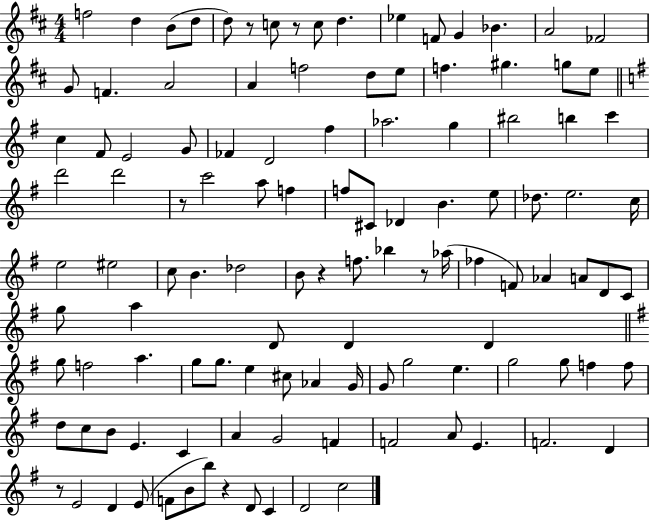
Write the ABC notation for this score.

X:1
T:
M:4/4
L:1/8
K:D
=f4 d2 (B d | d) z =c z =c d3 | _e2 =F G2 _B3 | A4 _F4 |
G =F3 A4 | A2 =f4 d e | =f3 ^g3 =g e ||
K:Em
c2 F E4 G | _F2 D4 ^f2 | _a6 g2 | ^b4 =b2 c'2 |
d'4 d'4 | z c'4 a =f2 | =f ^C _D2 B3 e | _d3/2 e6 c/2 |
e4 ^e4 | c B3 _d4 | B z2 =f3/2 _b2 z (_a/2 | _f2 =F) _A2 =A D C |
g a2 D D2 D2 ||
K:G
g =f4 a3 | g g3/2 e2 ^c _A2 G/2 | G g4 e3 | g4 g =f2 =f |
d c B E3 C2 | A2 G4 =F2 | =F4 A E3 | =F6 D2 |
z E4 D2 (E | =F B b) z2 D C2 | D4 c4 |]